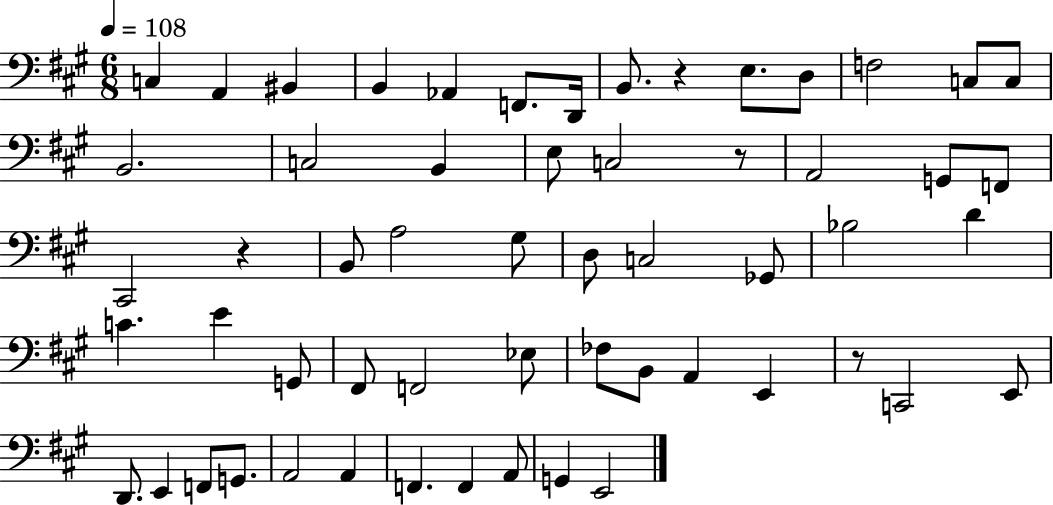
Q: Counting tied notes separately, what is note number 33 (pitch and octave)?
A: G2